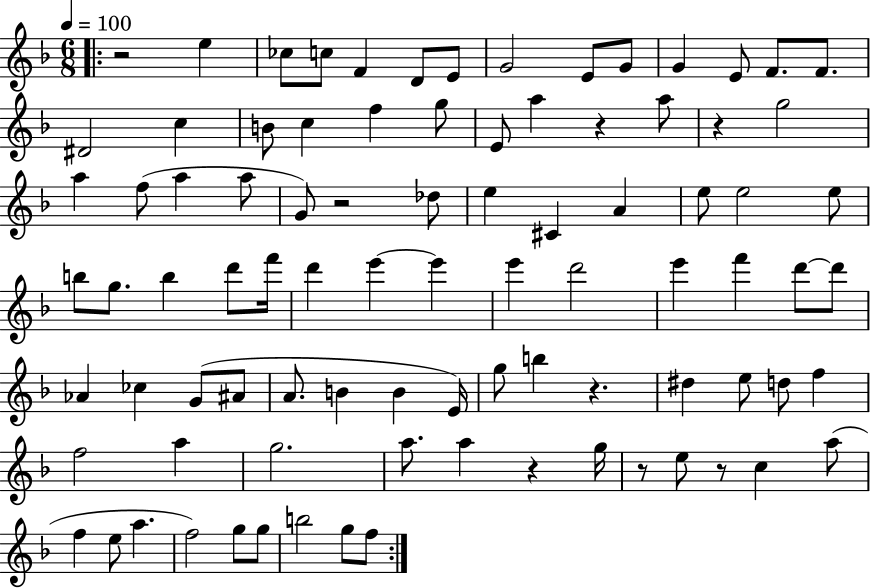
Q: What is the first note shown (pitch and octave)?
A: E5